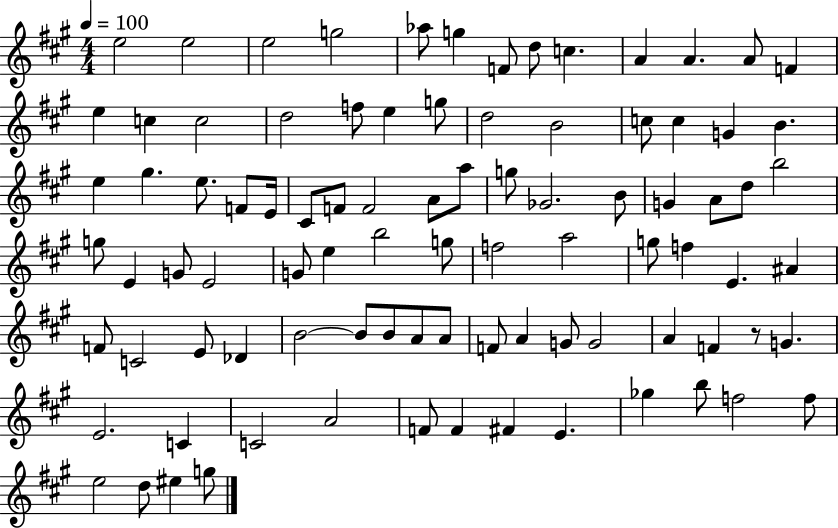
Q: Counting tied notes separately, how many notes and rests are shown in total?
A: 90